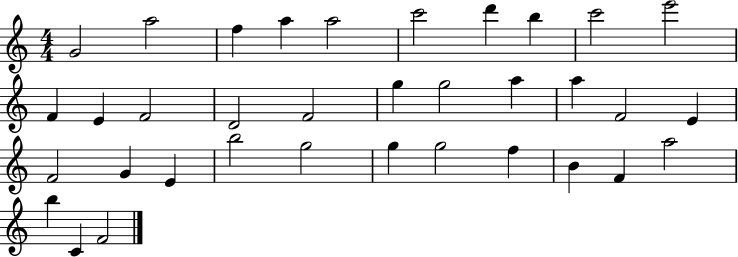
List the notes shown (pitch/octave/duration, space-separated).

G4/h A5/h F5/q A5/q A5/h C6/h D6/q B5/q C6/h E6/h F4/q E4/q F4/h D4/h F4/h G5/q G5/h A5/q A5/q F4/h E4/q F4/h G4/q E4/q B5/h G5/h G5/q G5/h F5/q B4/q F4/q A5/h B5/q C4/q F4/h